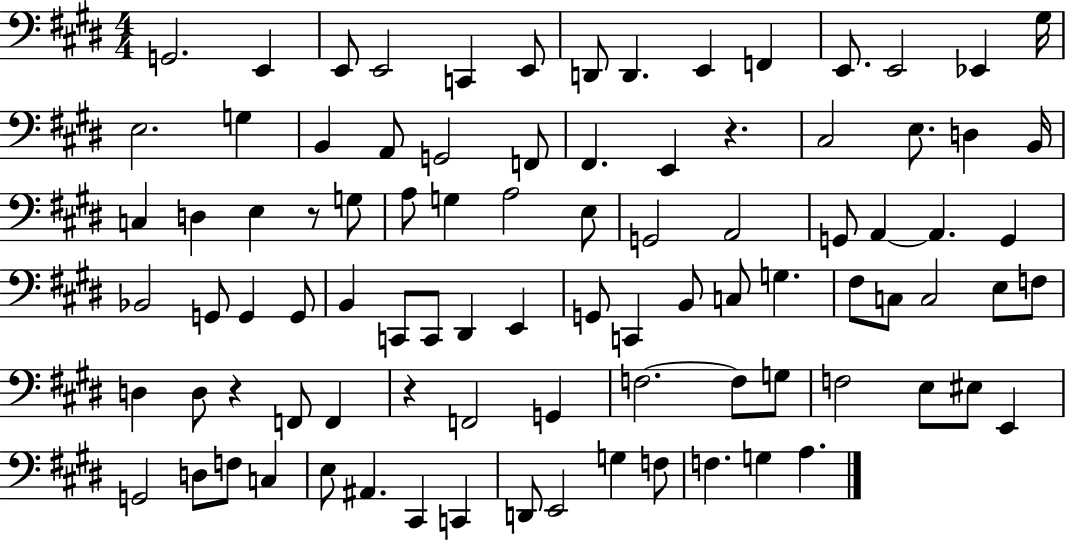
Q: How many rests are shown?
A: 4